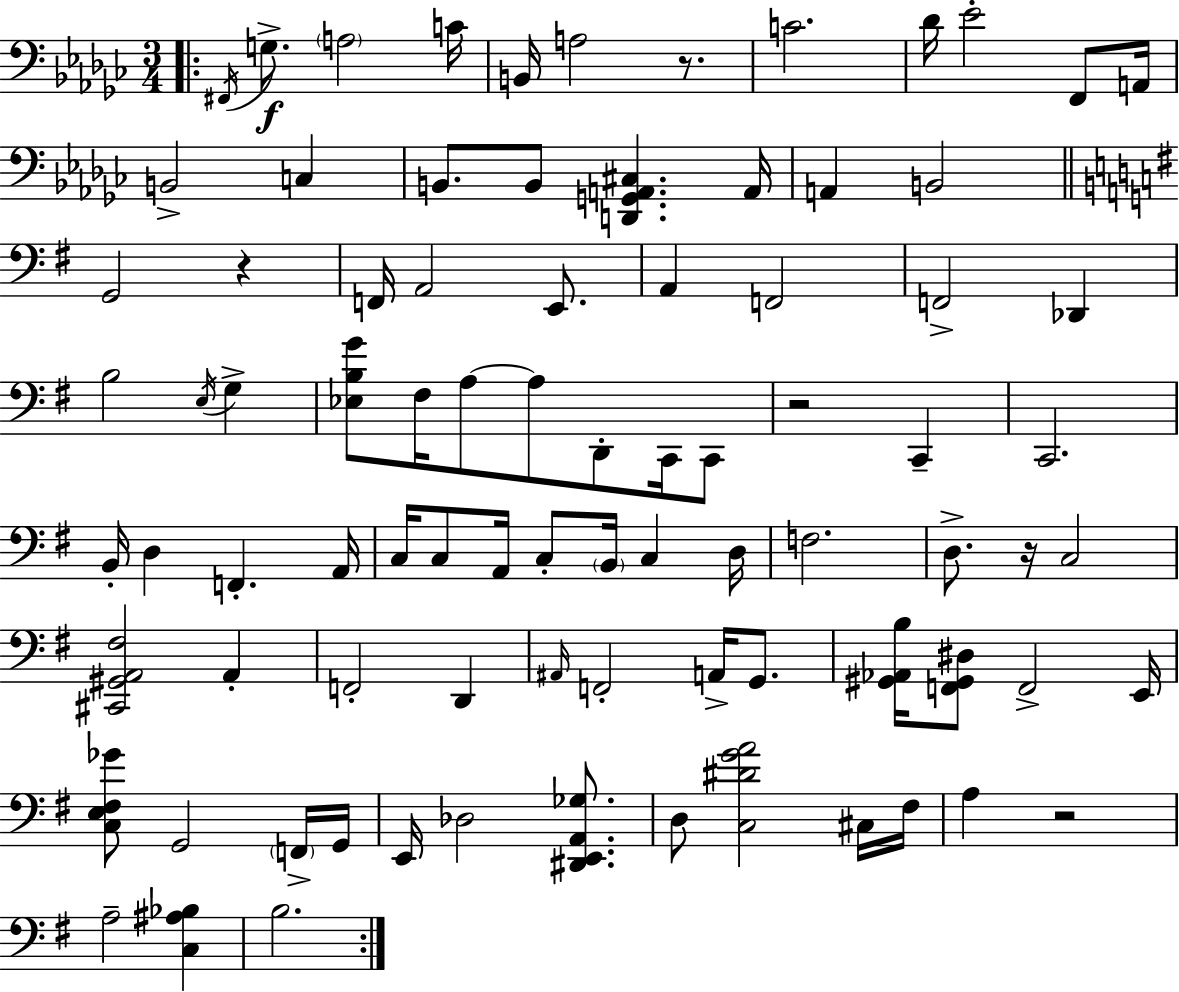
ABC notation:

X:1
T:
M:3/4
L:1/8
K:Ebm clef=bass
|: {/^F,,/2} !f!!accent!=G,3/2 =A,4 =C/2 | =B,,/2 =A,4 z3/2 | =C6 | D/2 .E4 F,, =A,,/2 |
!accent!=B,,4 =C,2 | =B,,3/2 =B,, [=D,,=G,,=A,,^C,]3 =A,,/2 | =A,,2 =B,,4 ||
K:Em clef=bass
G,,4 z2 | =F,,/2 A,,4 E,,3/2 | A,,2 =F,,4 | !accent!=F,,4 _D,,2 |
B,4 {/E,/2} !accent!G,2 | [_E,B,G] F,/2 A,- A, .D,, C,,/2 C,, | z4 !tenuto!C,,2 | C,,6 |
.B,,/2 D,2 .=F,,3 A,,/2 | C,/2 C, A,,/2 .C, B,,/2 C,2 D,/2 | =F,6 | !accent!D,3/2 z/2 C,4 |
[^C,,^G,,A,,F,]4 .A,,2 | .=F,,4 D,,2 | {^A,,/2} .=F,,4 !accent!=A,,/2 G,,3/2 | [^G,,_A,,B,]/2 [=F,,^G,,^D,] !accent!=F,,4 E,,/2 |
[C,E,F,_G] =G,,4 !accent!=F,,/2 =G,,/2 | E,,/2 _D,4 [^D,,E,,A,,_G,]3/2 | D, [C,^DGA]4 ^C,/2 F,/2 | A,2 z4 |
!tenuto!A,4 [C,^A,_B,]2 | B,6 :|